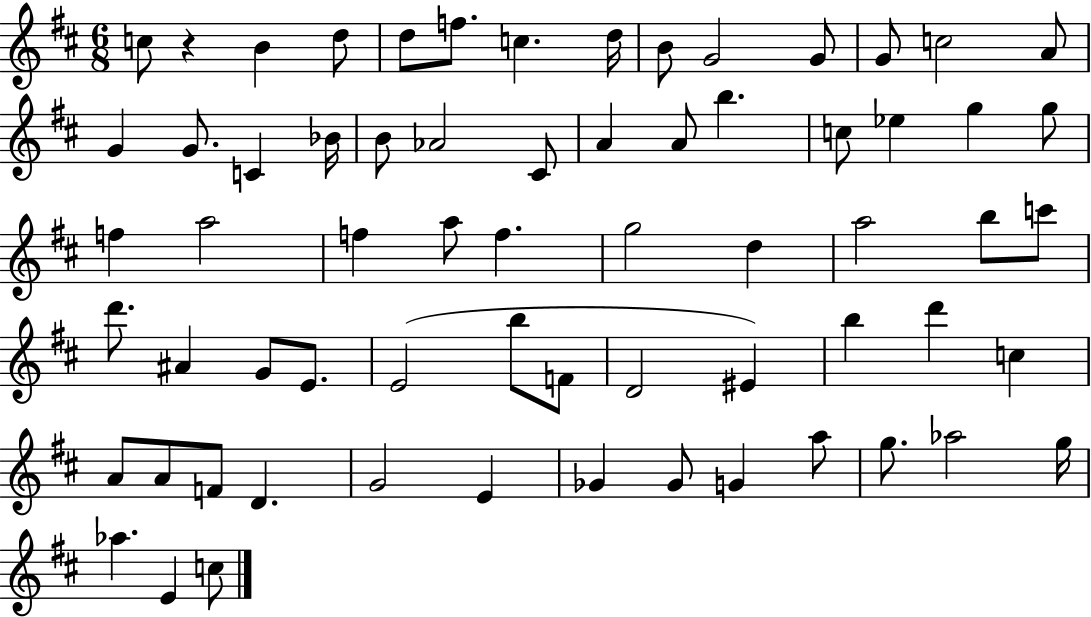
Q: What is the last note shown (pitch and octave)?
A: C5